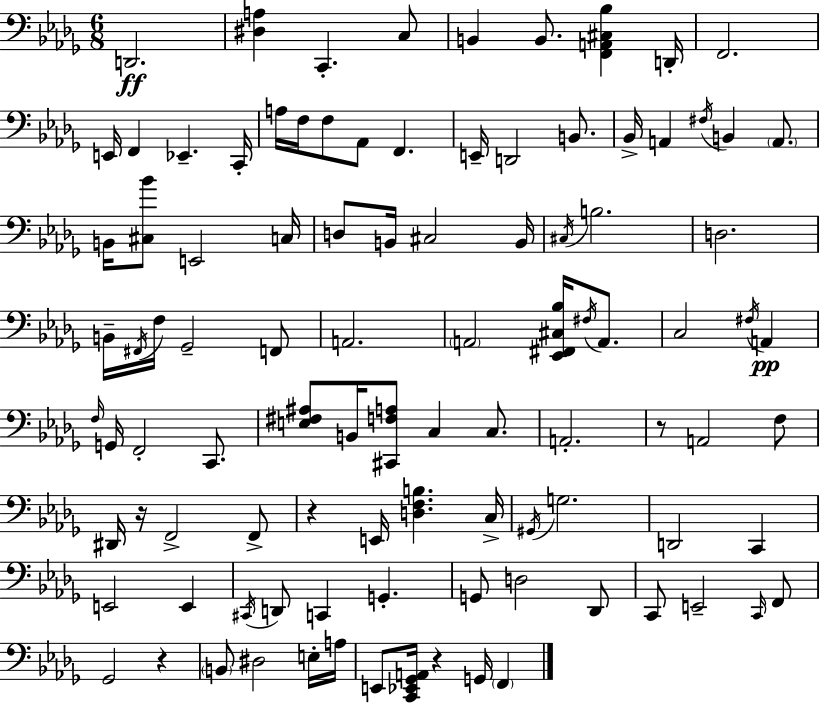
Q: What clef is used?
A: bass